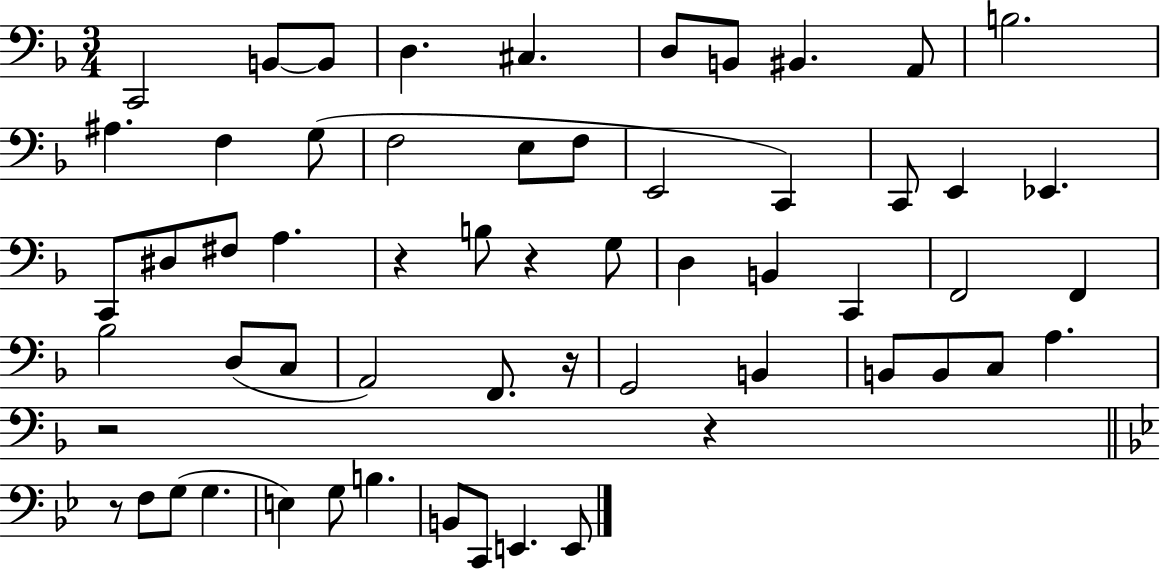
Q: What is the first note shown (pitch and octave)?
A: C2